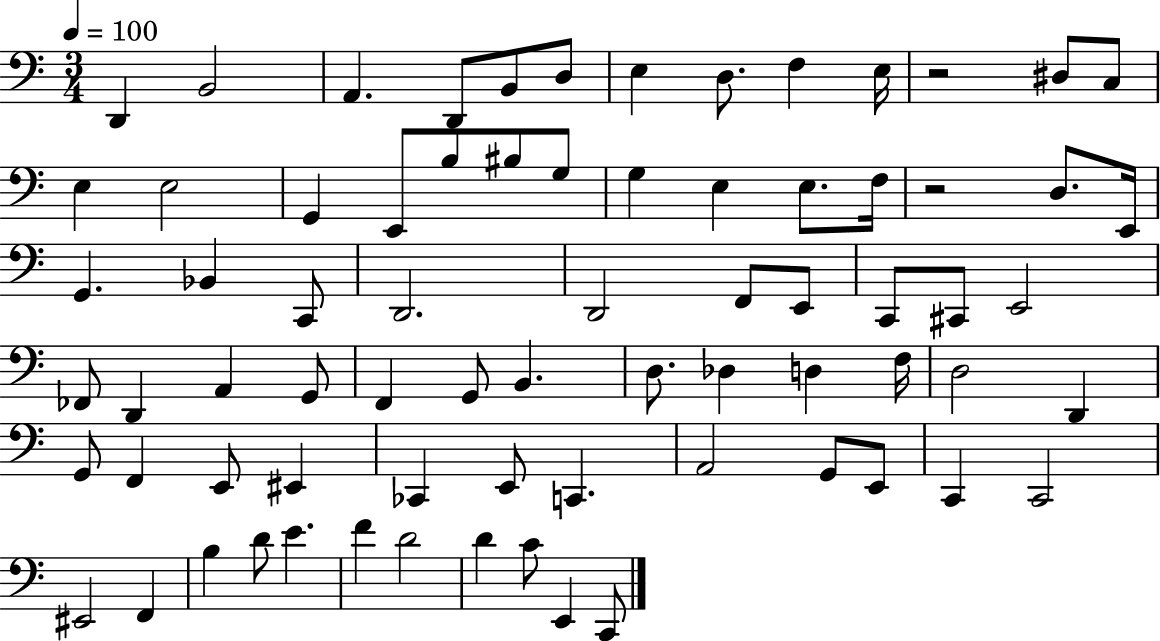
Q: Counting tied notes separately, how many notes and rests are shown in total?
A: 73